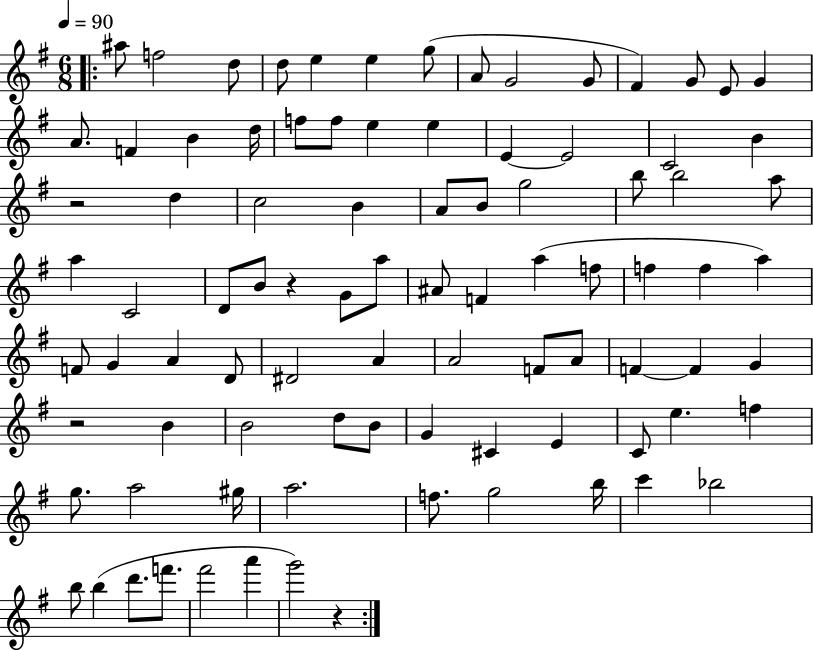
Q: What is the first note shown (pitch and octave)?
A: A#5